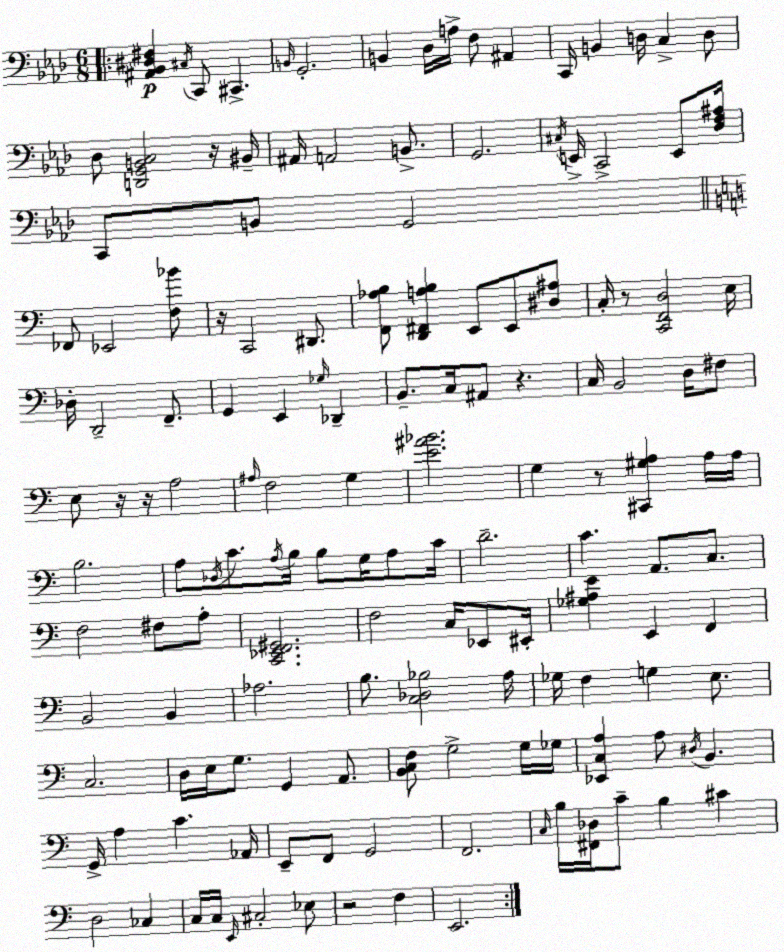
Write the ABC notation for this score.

X:1
T:
M:6/8
L:1/8
K:Ab clef=bass
|: !p![^A,,B,,^D,^F,]2 {/^C,/2} =C,, !accent!^C,,3 | {=B,,/2} .G,,6 | =B,,2 D,/2 !accent!=A,/2 F, ^A,,2 | C,,/2 =B,,2 =D,/2 !accent!C,2 =D, |
D, [=D,,G,,=B,,C,]4 z/2 !tenuto!^B,,/2 | ^A,,/2 =A,,4 !accent!=B,,3/2 | G,,6 | {/^C,/2} !accent!=E,,/2 !accent!=C,,4 =E,, [D,F,^A,]/2 |
C,, =B,, G,,4 ||
K:Am clef=bass
_F,, _E,,4 [=F,_B] | z/2 C,,4 ^D,,3/2 | [F,,_A,B,] [D,,^F,,=A,B,]2 E,, E,, [^D,^A,] | .C,/2 z [C,,F,,D,]4 E,/2 |
._D,/2 !tenuto!=D,,4 !tenuto!F,,3/2 | G,,2 E,,2 {_G,/2} !tenuto!_D,,2 | !tenuto!B,,3/2 C,/2 ^A,, z3 | C,/2 B,,4 D,/2 ^F, |
E, z/2 z/2 A,4 | {^A,/2} F,4 G,2 | [E^A_B]6 | G,2 z [^C,,^G,A,]2 A,/2 A,/2 |
B,6 | A, {/_D,/2} C3/2 {/A,/2} B,/2 B, G,/2 A, C/2 | !tenuto!D6 | C3 A,,3/2 C,3/2 |
F,4 ^F, .A, | [C,,_E,,F,,^G,,]6 | F,4 C,/2 _E,, .^E,,/2 | [_G,^A,E]2 E,,2 F,,2 |
B,,4 B,,2 | _A,6 | B,3/2 [C,_D,_B,]4 A,/2 | _G,/2 F,2 =G,2 E,3/2 |
C,6 | D,/2 E,/2 G,3/2 G,,2 A,,3/2 | [B,,C,F,] !accent!G,4 G,/2 _G,/2 | [_E,,C,A,]2 A, {/^D,/2} B,,3 |
!accent!G,,/2 A,2 C3 _A,,/2 | !tenuto!E,, F,, G,,4 | F,,6 | {C,/2} B,/2 [^F,,_D,]/2 !tenuto!C B,2 ^C2 |
D,4 _C,2 | C,/2 C,/2 {E,,/2} .^C,4 _E, | z4 F,2 | E,,6 :|